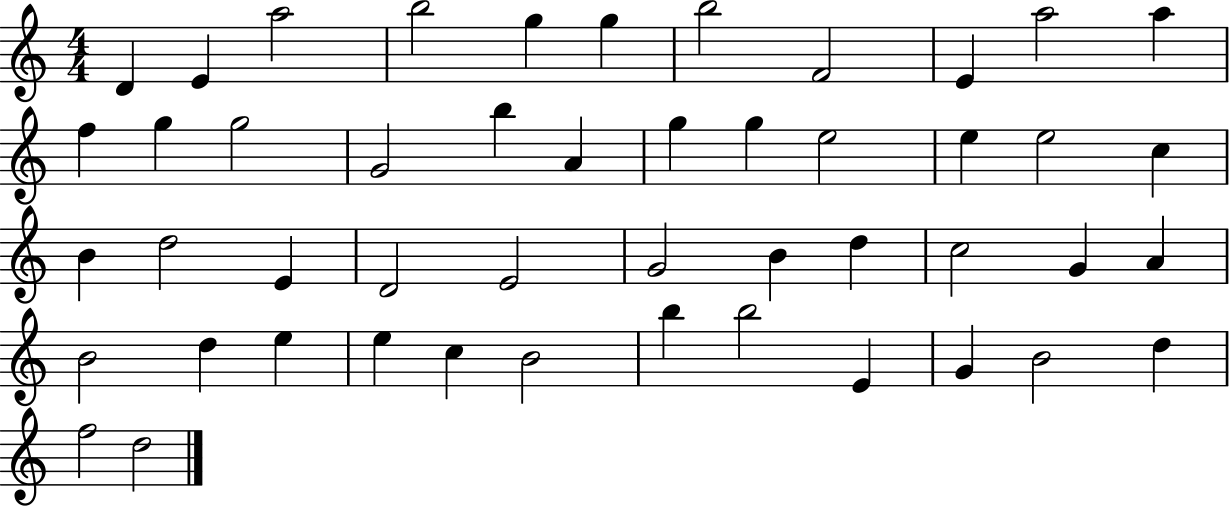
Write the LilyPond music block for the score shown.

{
  \clef treble
  \numericTimeSignature
  \time 4/4
  \key c \major
  d'4 e'4 a''2 | b''2 g''4 g''4 | b''2 f'2 | e'4 a''2 a''4 | \break f''4 g''4 g''2 | g'2 b''4 a'4 | g''4 g''4 e''2 | e''4 e''2 c''4 | \break b'4 d''2 e'4 | d'2 e'2 | g'2 b'4 d''4 | c''2 g'4 a'4 | \break b'2 d''4 e''4 | e''4 c''4 b'2 | b''4 b''2 e'4 | g'4 b'2 d''4 | \break f''2 d''2 | \bar "|."
}